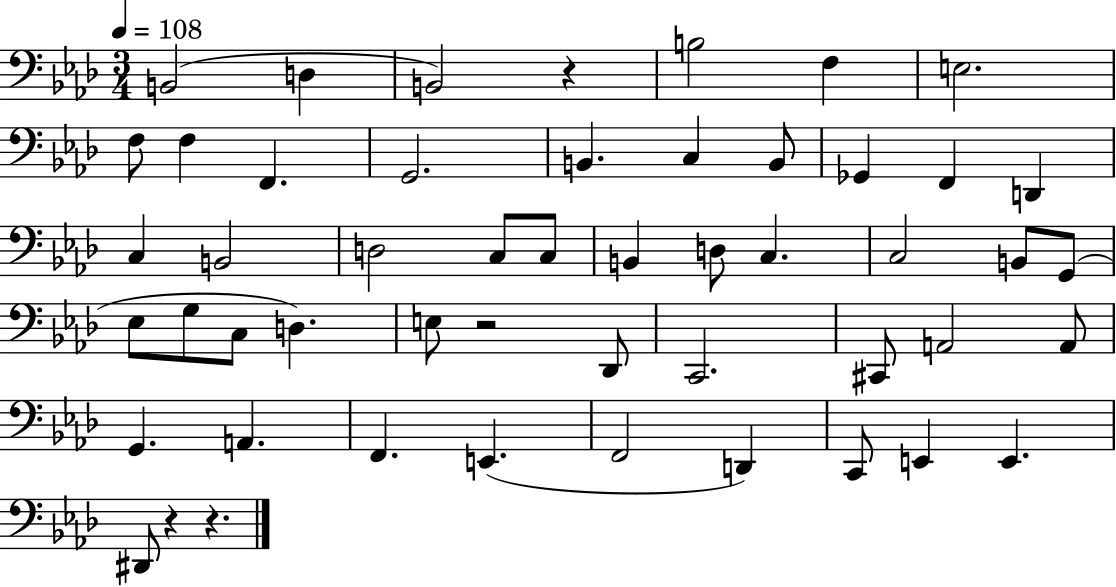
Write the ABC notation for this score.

X:1
T:
M:3/4
L:1/8
Q:1/4=108
K:Ab clef=bass
(=B,,4 =D,2 | =B,,4) z2 | =B,4 F,2 | =E,6 |
F, F,2 F,,3 | G,,6 | =B,,3 C,2 =B,, | _G,,2 F,,2 =D,,2 |
C,2 =B,,4 | =D,4 C, C, | =B,,2 =D, C,3 | C,4 =B,, (G,, |
E, G, C, =D,3) | =E, z4 D,, | C,,6 | ^C,, =A,,4 =A,, |
G,,3 =A,,3 | F,,3 (=E,,3 | F,,4 =D,,2) | C,, =E,,2 =E,,3 |
^D,, z2 z3 |]